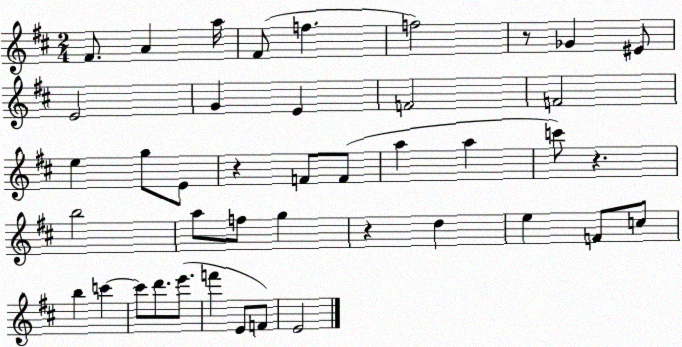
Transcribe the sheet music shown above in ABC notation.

X:1
T:
M:2/4
L:1/8
K:D
F3/2 A2 a/2 | (F =f3 | =f4) | z _G2 ^E |
E4 | G2 E2 | =F4 | =F4 |
e2 g E | z2 =F (=F | a2 a2 | =c') z3 |
b4 | a =f g2 | z2 d2 | e2 =F =c |
b2 =c'2- | =c' d'3/2 (e'3/2 | =f'2 E =F) | E4 |]